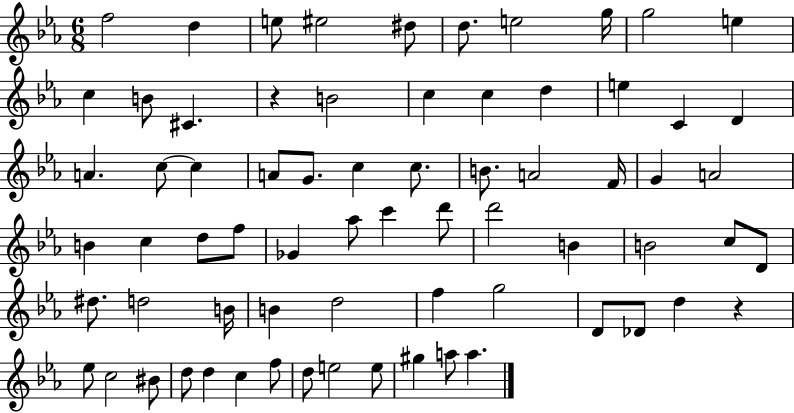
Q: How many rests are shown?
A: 2